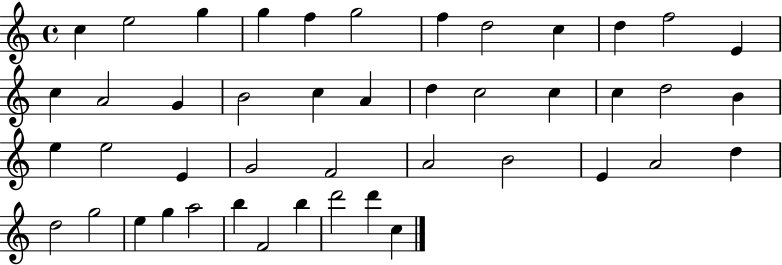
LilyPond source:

{
  \clef treble
  \time 4/4
  \defaultTimeSignature
  \key c \major
  c''4 e''2 g''4 | g''4 f''4 g''2 | f''4 d''2 c''4 | d''4 f''2 e'4 | \break c''4 a'2 g'4 | b'2 c''4 a'4 | d''4 c''2 c''4 | c''4 d''2 b'4 | \break e''4 e''2 e'4 | g'2 f'2 | a'2 b'2 | e'4 a'2 d''4 | \break d''2 g''2 | e''4 g''4 a''2 | b''4 f'2 b''4 | d'''2 d'''4 c''4 | \break \bar "|."
}